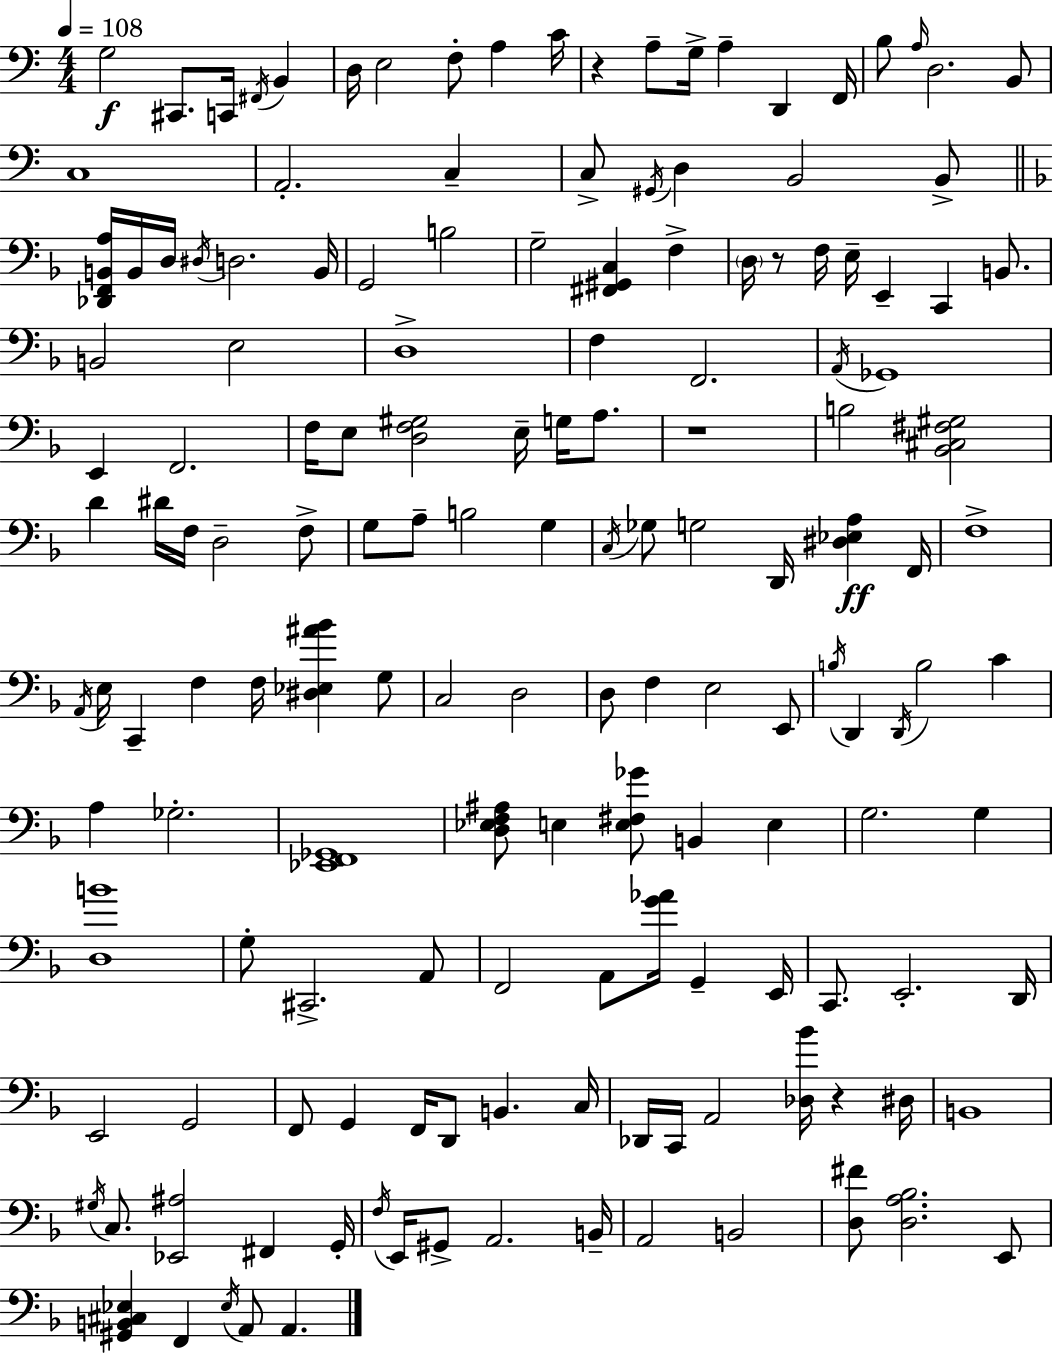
G3/h C#2/e. C2/s {F#2/s} B2/q D3/s E3/h F3/e A3/q C4/s R/q A3/e G3/s A3/q D2/q F2/s B3/e {A3/s} D3/h. B2/e C3/w A2/h. C3/q C3/e {G#2/s} D3/q B2/h B2/e [Db2,F2,B2,A3]/s B2/s D3/s {D#3/s} D3/h. B2/s G2/h B3/h G3/h [F#2,G#2,C3]/q F3/q D3/s R/e F3/s E3/s E2/q C2/q B2/e. B2/h E3/h D3/w F3/q F2/h. {A2/s} Gb2/w E2/q F2/h. F3/s E3/e [D3,F3,G#3]/h E3/s G3/s A3/e. R/w B3/h [Bb2,C#3,F#3,G#3]/h D4/q D#4/s F3/s D3/h F3/e G3/e A3/e B3/h G3/q {C3/s} Gb3/e G3/h D2/s [D#3,Eb3,A3]/q F2/s F3/w {A2/s} E3/s C2/q F3/q F3/s [D#3,Eb3,A#4,Bb4]/q G3/e C3/h D3/h D3/e F3/q E3/h E2/e {B3/s} D2/q {D2/s} B3/h C4/q A3/q Gb3/h. [Eb2,F2,Gb2]/w [D3,Eb3,F3,A#3]/e E3/q [E3,F#3,Gb4]/e B2/q E3/q G3/h. G3/q [D3,B4]/w G3/e C#2/h. A2/e F2/h A2/e [G4,Ab4]/s G2/q E2/s C2/e. E2/h. D2/s E2/h G2/h F2/e G2/q F2/s D2/e B2/q. C3/s Db2/s C2/s A2/h [Db3,Bb4]/s R/q D#3/s B2/w {G#3/s} C3/e. [Eb2,A#3]/h F#2/q G2/s {F3/s} E2/s G#2/e A2/h. B2/s A2/h B2/h [D3,F#4]/e [D3,A3,Bb3]/h. E2/e [G#2,B2,C#3,Eb3]/q F2/q {Eb3/s} A2/e A2/q.